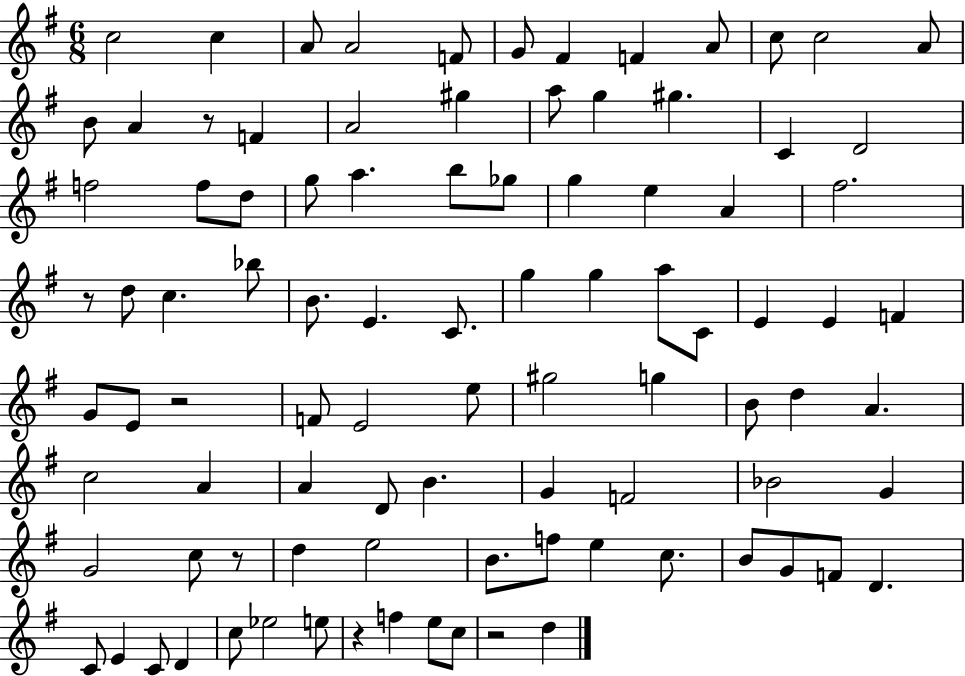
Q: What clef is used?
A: treble